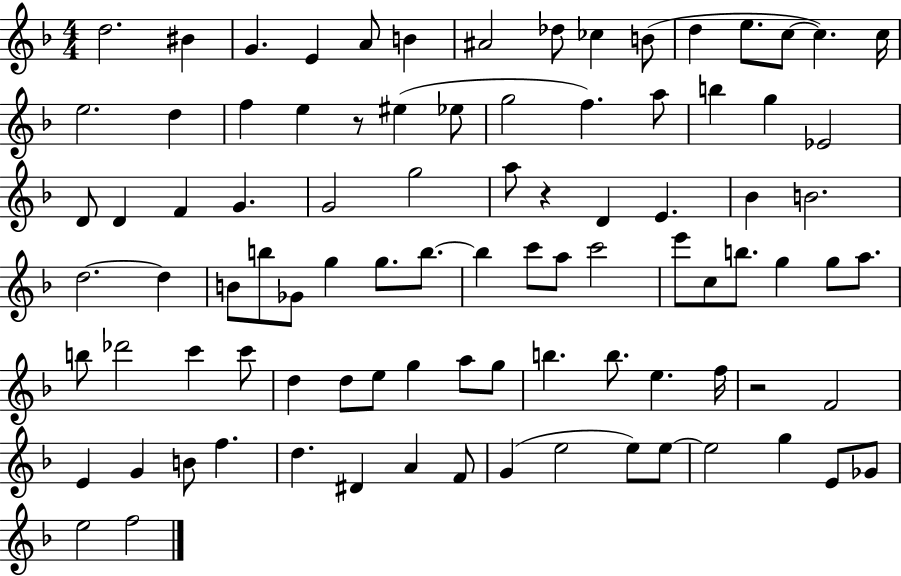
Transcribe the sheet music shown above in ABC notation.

X:1
T:
M:4/4
L:1/8
K:F
d6 ^B2 | G3 E2 A =B2 | ^A4 _d _c2 (=B | d2 e3/2 c- c3) c/2 |
e6 d2 | f2 e2 z (^e2 _e | g4 f3) a | =b2 g2 _E4 |
D D2 F2 G3 | G4 g4 | a z2 D2 E3 | B2 =B6 |
d6- d2 | =B =b _G =g2 =g3/2 =b3/2- | =b2 c' a c'4 | e' c =b3/2 g2 g a3/2 |
=b _d'4 c'2 c' | d2 d e g2 a g | =b3 =b3/2 e3 f/2 | z4 F4 |
E2 G2 =B f3 | d3 ^D2 A2 F | (G2 e4 e) e- | e4 g2 E _G |
e4 f4 |]